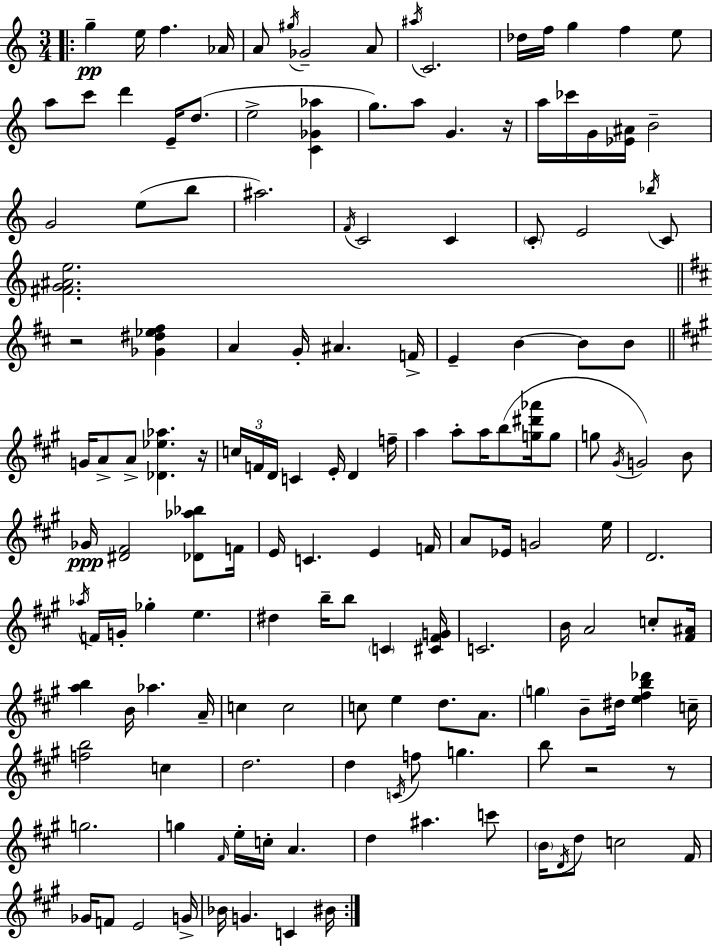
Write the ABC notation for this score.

X:1
T:
M:3/4
L:1/8
K:Am
|: !pp!!tenuto!g2 e/2 f3 _A/2 | A {/^g/2} !tenuto!_G4 A | {/^a/2} C6 | _d/2 f/2 g2 f2 e |
a c' d'2 !tenuto!E/2 (d3/2 | !accent!e4 [C_G_a]2 | g3/2) a G3 z/2 | a/2 _c'/2 G/2 [_E^A]/2 !tenuto!B4 |
G4 (e b | ^a6) | {/F/2} C4 C2 | .C E4 {/_b/2} C |
[^FG^Ae]6 ||
K:D
z4 [_G^d_ef]2 | A2 .G/2 ^A3 !accent!=F/2 | !tenuto!E2 B2- B B ||
K:A
=G/2 !accent!A !accent!A [_D_e_a]3 z/2 | (3=c/2 =F/2 D/2 =C2 .E/2 D2 !tenuto!=f/2 | a2 .a a/2 (b [=g^d'_a']/2 =g | =g {/^G/2} =G4) B |
!ppp!_G/2 [^DF]4 [_D_a_b] =F/2 | E/2 =C3 E2 =F/2 | A _E/2 =G4 =e/2 | D6 |
{/_a/2} =F/2 .=G/2 ._g2 e3 | ^d2 !tenuto!b/2 b =C2 [^CF=G]/2 | =C6 | B/2 A4 .=c [F^A]/2 |
[ab]2 B/2 _a3 !tenuto!=A/2 | =c2 =c4 | =c e2 d3/2 A3/2 | =g2 !tenuto!B ^d/2 [efb_d']2 !tenuto!=c/2 |
[=fb]4 =c2 | d6 | d2 {/=C/2} =f =g3 | b z4 z |
=g6 | =g2 {F/2} .e/2 .=c/2 A3 | d2 ^a3 =c' | B/2 {/D/2} d =c4 F/2 |
_G/2 =F E4 !accent!=G/2 | _B/2 =G3 =C2 ^B/2 :|